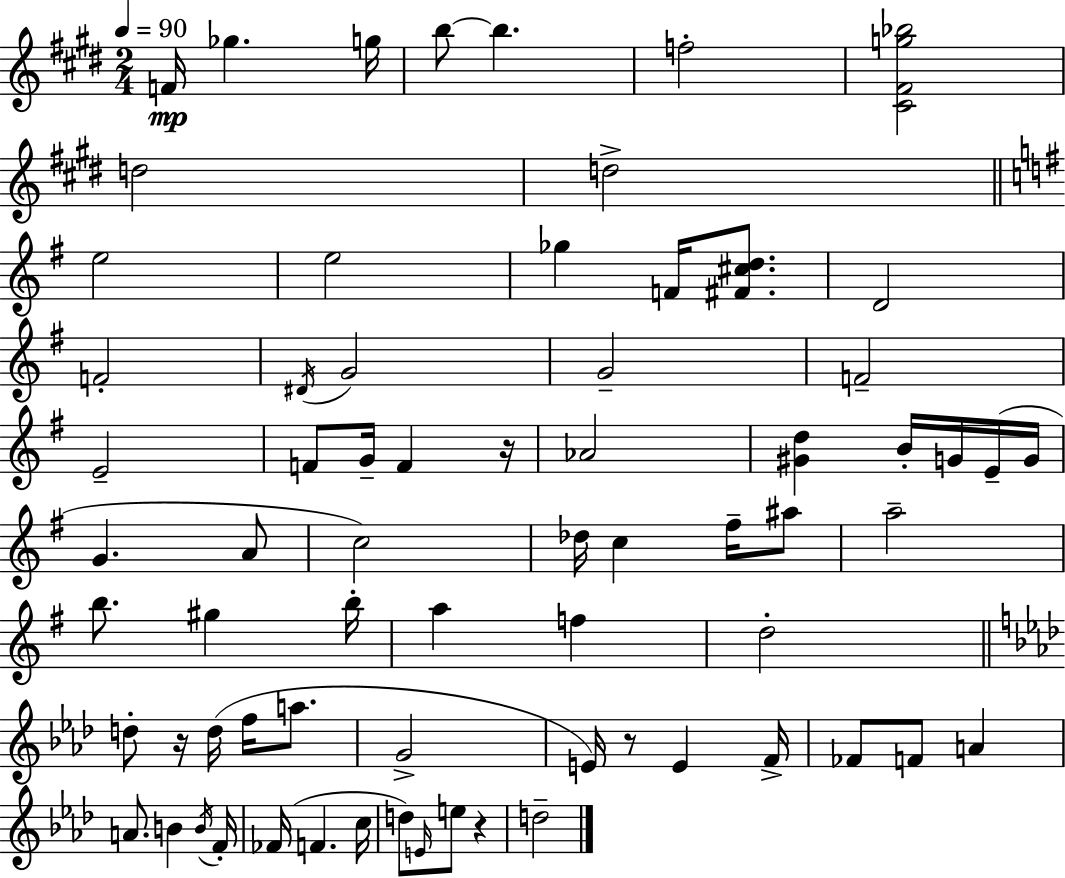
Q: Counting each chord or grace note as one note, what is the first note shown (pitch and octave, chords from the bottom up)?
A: F4